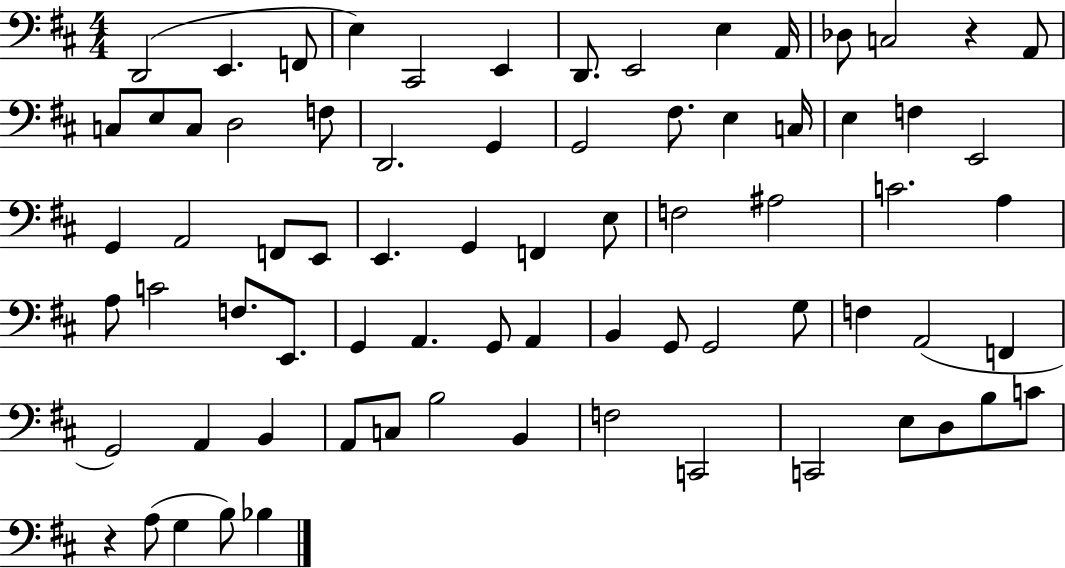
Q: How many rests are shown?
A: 2